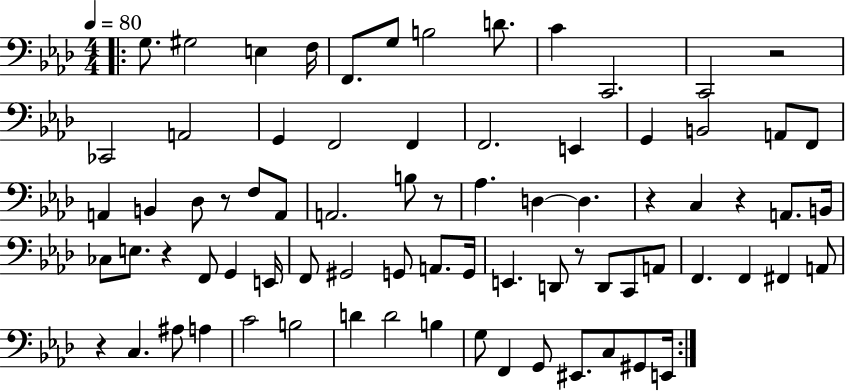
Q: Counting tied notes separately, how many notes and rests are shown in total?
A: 77